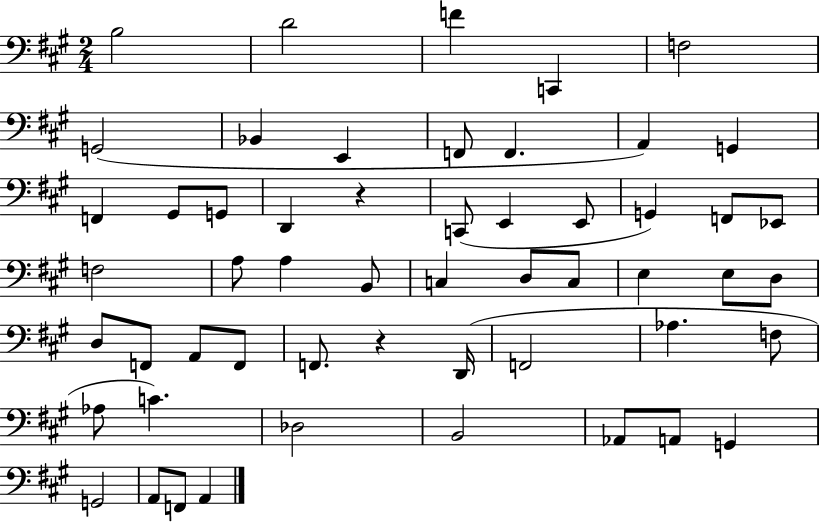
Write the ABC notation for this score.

X:1
T:
M:2/4
L:1/8
K:A clef=bass
B,4 | D4 | =F2 =C,,2 | =F,4 |
(=G,,4 | _B,,2 E,,2 | =F,, =F,,3 | A,,2) =G,,2 |
=F,,2 G,, =G,, | D,,2 z2 | (=C,, E,,2 E,, | =G,,2) =F,, _E,, |
=F,4 | A, A,2 B,, | =C,2 D, =C, | E,2 E, D, |
D, =F,, A,, =F,, | =F,,3/2 z2 (D,,/2 | =F,,4 | _A,3 =F, |
_A, =C3) | _D,4 | B,,4 | _A,, =A,, =G,,2 |
=G,,4 | A,, =F,, A,,2 |]